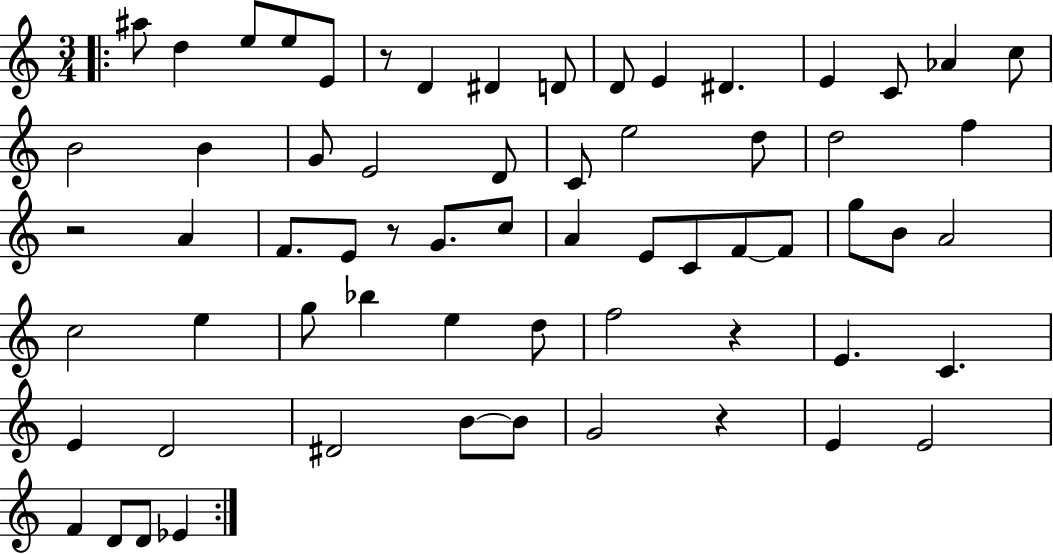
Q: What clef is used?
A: treble